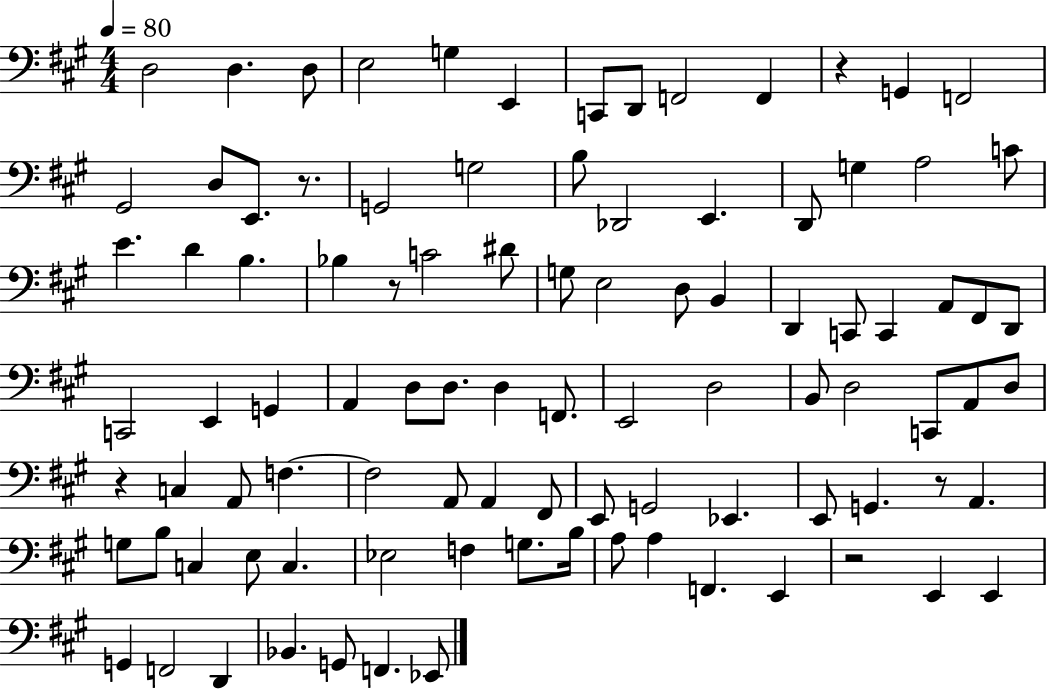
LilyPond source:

{
  \clef bass
  \numericTimeSignature
  \time 4/4
  \key a \major
  \tempo 4 = 80
  d2 d4. d8 | e2 g4 e,4 | c,8 d,8 f,2 f,4 | r4 g,4 f,2 | \break gis,2 d8 e,8. r8. | g,2 g2 | b8 des,2 e,4. | d,8 g4 a2 c'8 | \break e'4. d'4 b4. | bes4 r8 c'2 dis'8 | g8 e2 d8 b,4 | d,4 c,8 c,4 a,8 fis,8 d,8 | \break c,2 e,4 g,4 | a,4 d8 d8. d4 f,8. | e,2 d2 | b,8 d2 c,8 a,8 d8 | \break r4 c4 a,8 f4.~ | f2 a,8 a,4 fis,8 | e,8 g,2 ees,4. | e,8 g,4. r8 a,4. | \break g8 b8 c4 e8 c4. | ees2 f4 g8. b16 | a8 a4 f,4. e,4 | r2 e,4 e,4 | \break g,4 f,2 d,4 | bes,4. g,8 f,4. ees,8 | \bar "|."
}